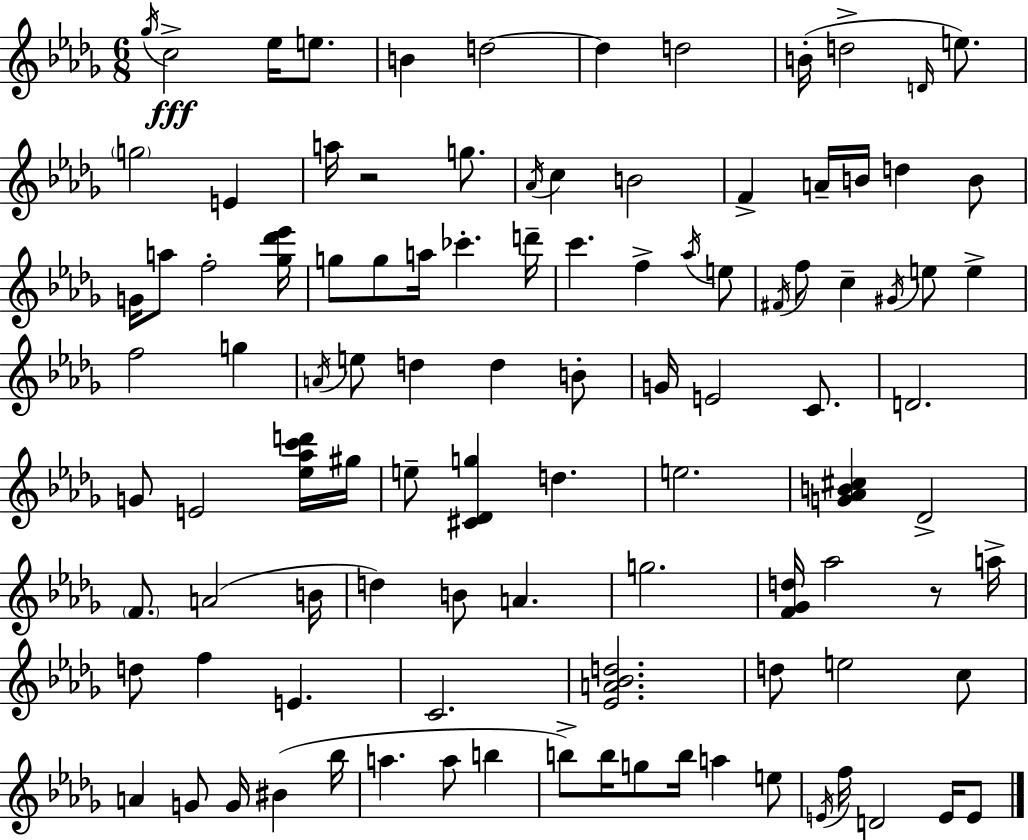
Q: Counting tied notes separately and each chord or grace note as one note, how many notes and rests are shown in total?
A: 103